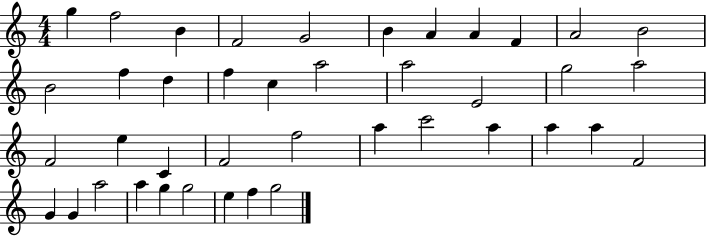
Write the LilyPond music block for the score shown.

{
  \clef treble
  \numericTimeSignature
  \time 4/4
  \key c \major
  g''4 f''2 b'4 | f'2 g'2 | b'4 a'4 a'4 f'4 | a'2 b'2 | \break b'2 f''4 d''4 | f''4 c''4 a''2 | a''2 e'2 | g''2 a''2 | \break f'2 e''4 c'4 | f'2 f''2 | a''4 c'''2 a''4 | a''4 a''4 f'2 | \break g'4 g'4 a''2 | a''4 g''4 g''2 | e''4 f''4 g''2 | \bar "|."
}